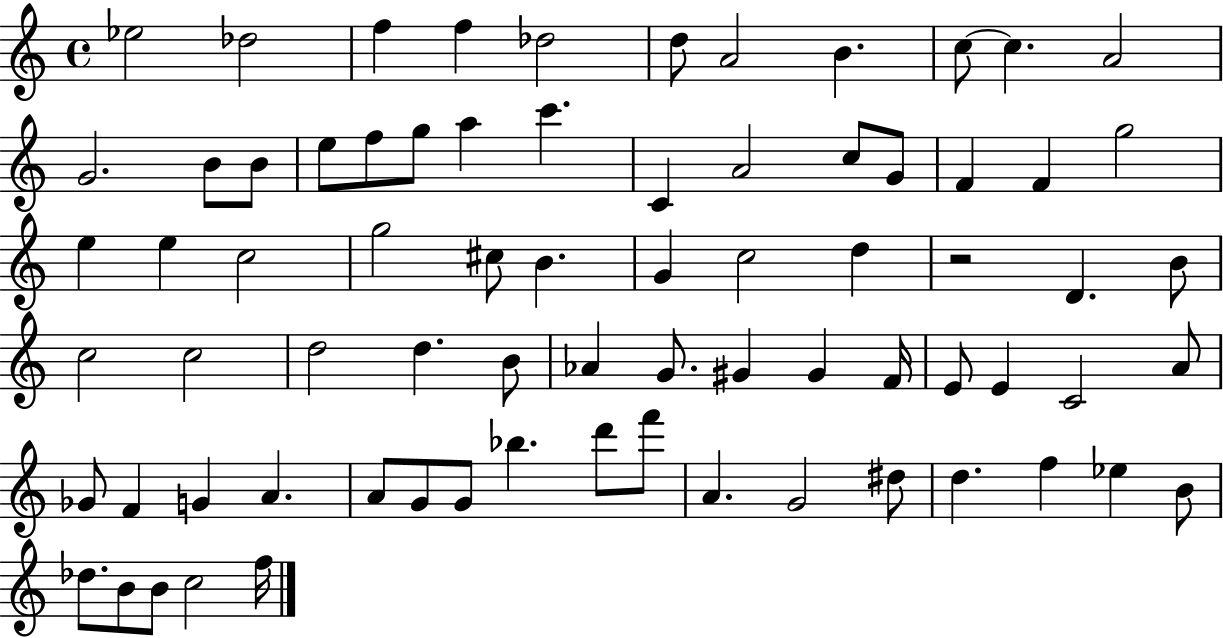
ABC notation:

X:1
T:
M:C
L:1/8
K:C
_e4 _d4 | f2 f2 _d4 | d A4 B3 | c- c3 A4 |
G6 B B | e f g a2 c'3 | C2 A4 c G | F2 F2 g4 |
e2 e2 c4 | g4 ^c B3 | G2 c4 d2 | z4 D3 B |
c4 c4 | d4 d3 B | _A2 G3/2 ^G2 ^G2 F/2 | E E2 C4 A |
_G F2 =G2 A3 | A G G _b3 d' f' | A3 G4 ^d | d3 f2 _e2 B |
_d3/2 B B c4 f/2 |]